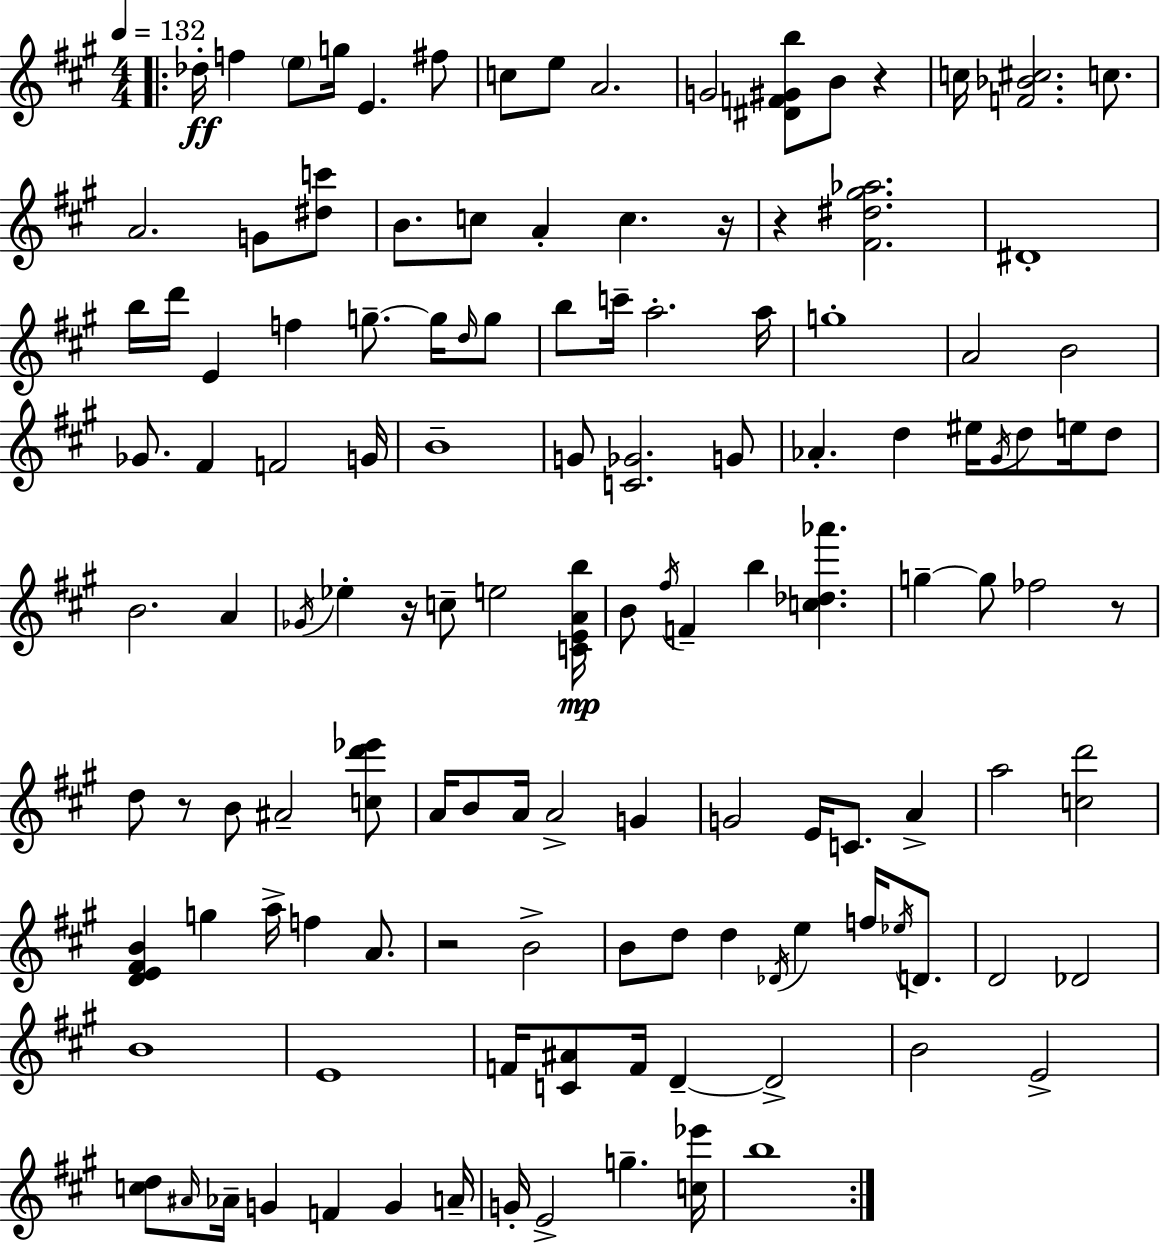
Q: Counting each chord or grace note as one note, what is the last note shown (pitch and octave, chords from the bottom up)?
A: B5